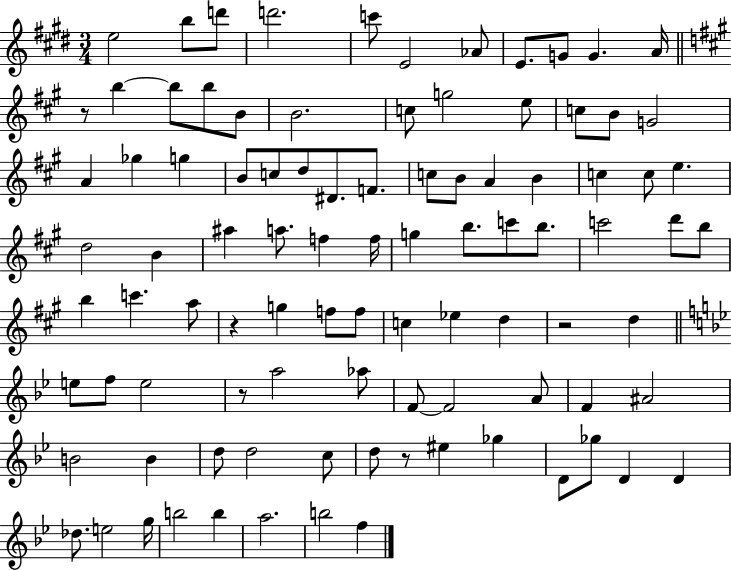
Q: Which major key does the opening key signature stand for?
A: E major